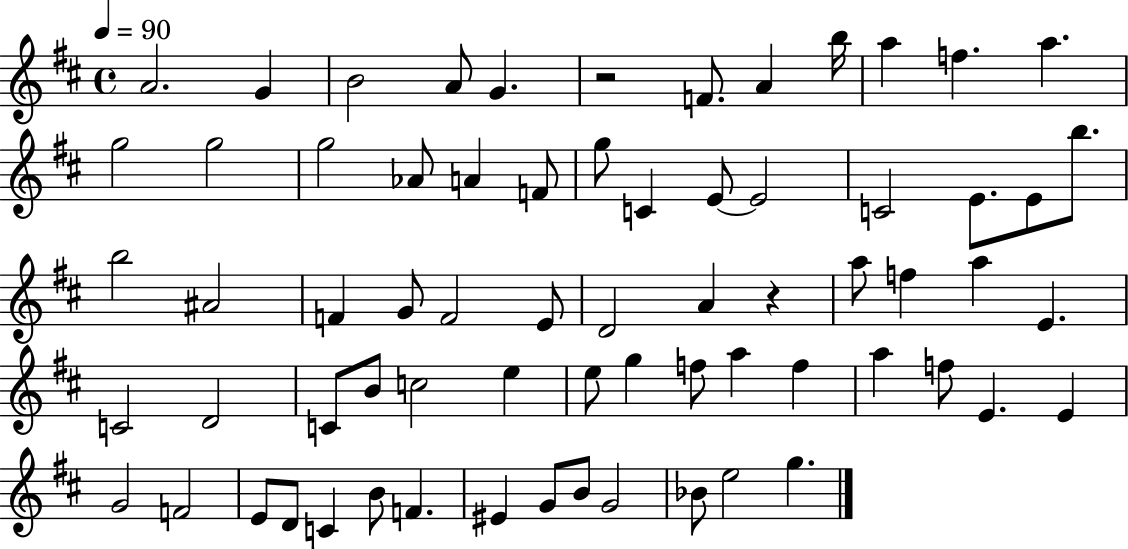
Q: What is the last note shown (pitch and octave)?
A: G5